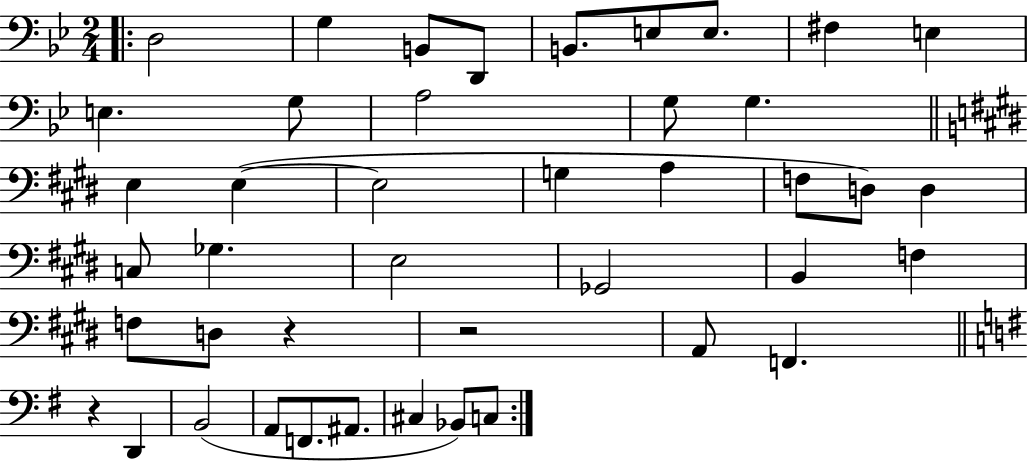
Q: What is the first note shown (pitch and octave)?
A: D3